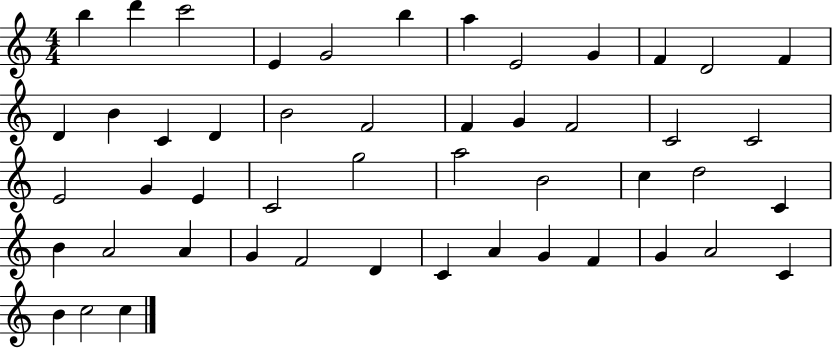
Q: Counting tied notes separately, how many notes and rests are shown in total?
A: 49